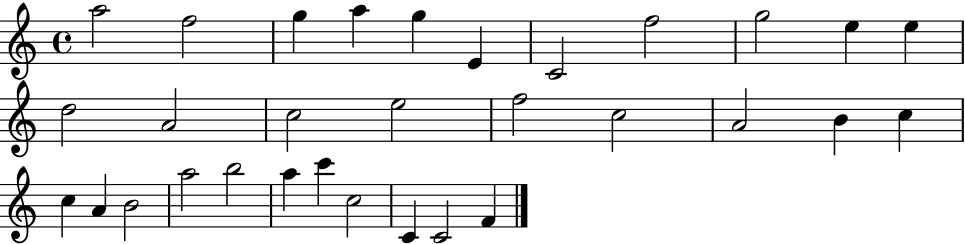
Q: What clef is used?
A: treble